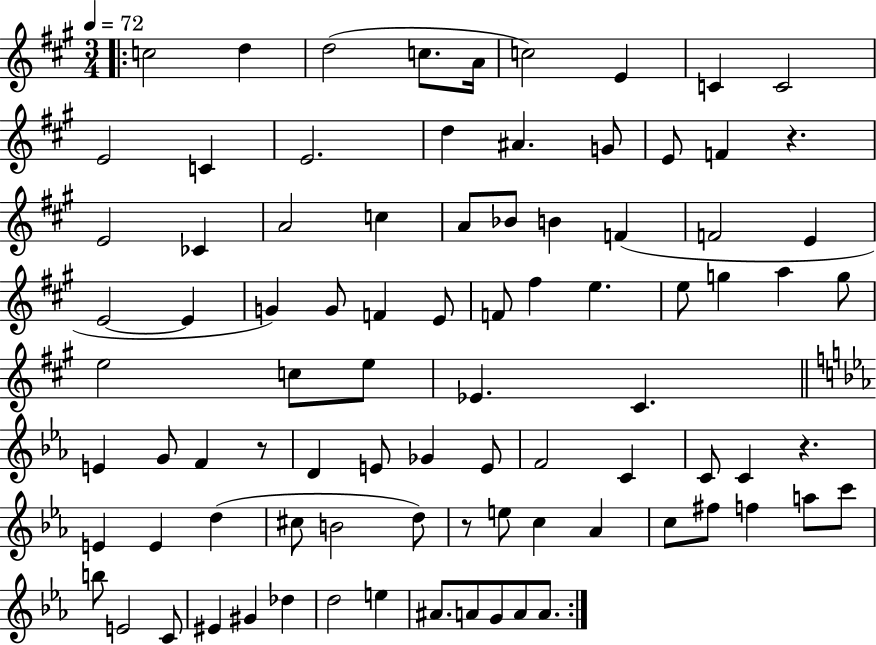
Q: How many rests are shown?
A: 4